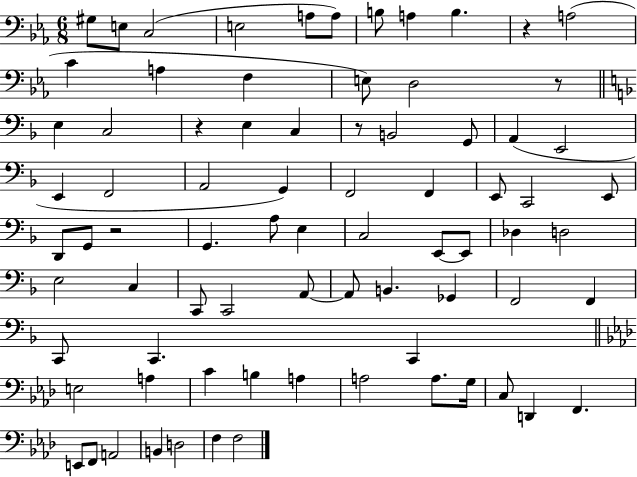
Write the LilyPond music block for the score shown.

{
  \clef bass
  \numericTimeSignature
  \time 6/8
  \key ees \major
  gis8 e8 c2( | e2 a8 a8) | b8 a4 b4. | r4 a2( | \break c'4 a4 f4 | e8) d2 r8 | \bar "||" \break \key f \major e4 c2 | r4 e4 c4 | r8 b,2 g,8 | a,4( e,2 | \break e,4 f,2 | a,2 g,4) | f,2 f,4 | e,8 c,2 e,8 | \break d,8 g,8 r2 | g,4. a8 e4 | c2 e,8~ e,8 | des4 d2 | \break e2 c4 | c,8 c,2 a,8~ | a,8 b,4. ges,4 | f,2 f,4 | \break c,8 c,4. c,4 | \bar "||" \break \key f \minor e2 a4 | c'4 b4 a4 | a2 a8. g16 | c8 d,4 f,4. | \break e,8 f,8 a,2 | b,4 d2 | f4 f2 | \bar "|."
}